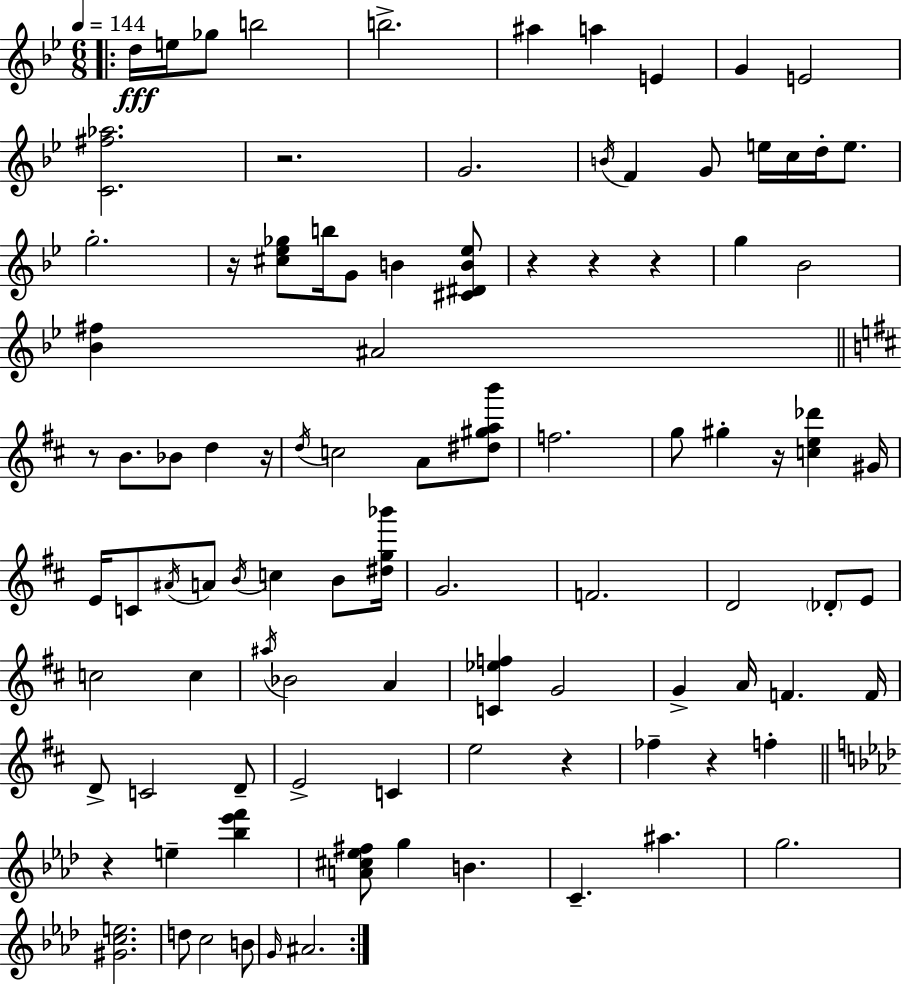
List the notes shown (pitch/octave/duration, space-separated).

D5/s E5/s Gb5/e B5/h B5/h. A#5/q A5/q E4/q G4/q E4/h [C4,F#5,Ab5]/h. R/h. G4/h. {B4/s} F4/q G4/e E5/s C5/s D5/s E5/e. G5/h. R/s [C#5,Eb5,Gb5]/e B5/s G4/e B4/q [C#4,D#4,B4,Eb5]/e R/q R/q R/q G5/q Bb4/h [Bb4,F#5]/q A#4/h R/e B4/e. Bb4/e D5/q R/s {D5/s} C5/h A4/e [D#5,G#5,A5,B6]/e F5/h. G5/e G#5/q R/s [C5,E5,Db6]/q G#4/s E4/s C4/e {A#4/s} A4/e {B4/s} C5/q B4/e [D#5,G5,Bb6]/s G4/h. F4/h. D4/h Db4/e E4/e C5/h C5/q {A#5/s} Bb4/h A4/q [C4,Eb5,F5]/q G4/h G4/q A4/s F4/q. F4/s D4/e C4/h D4/e E4/h C4/q E5/h R/q Fb5/q R/q F5/q R/q E5/q [Bb5,Eb6,F6]/q [A4,C#5,Eb5,F#5]/e G5/q B4/q. C4/q. A#5/q. G5/h. [G#4,C5,E5]/h. D5/e C5/h B4/e {G4/s} A#4/h.